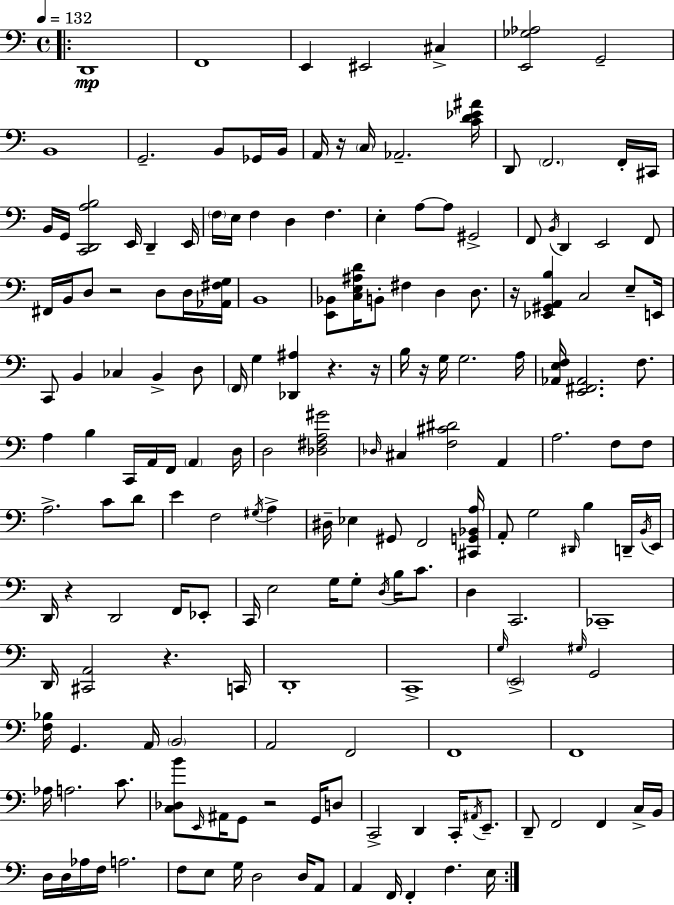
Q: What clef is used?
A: bass